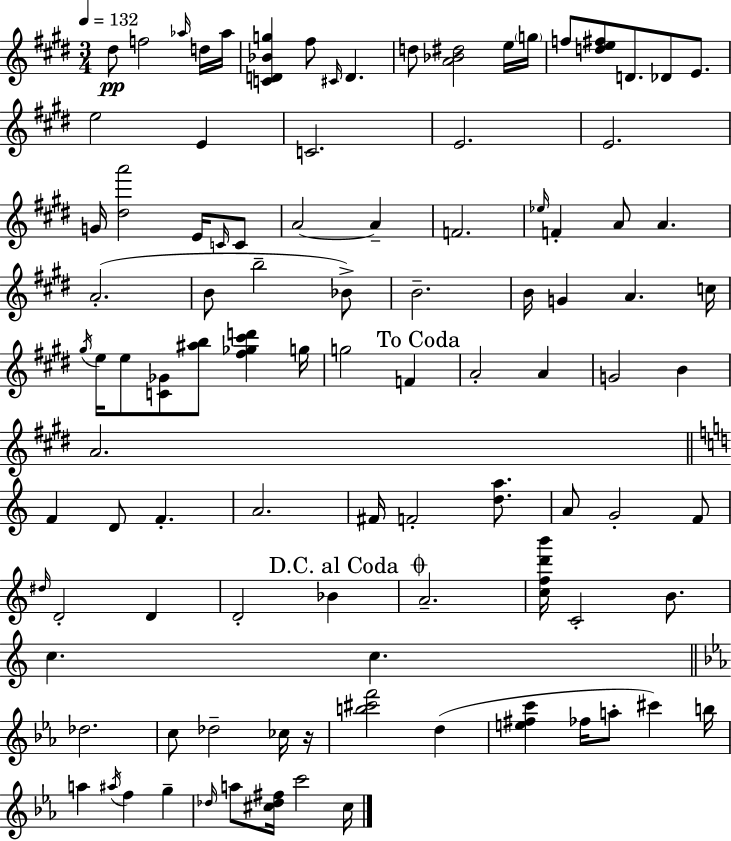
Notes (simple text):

D#5/e F5/h {Ab5/s} D5/s Ab5/s [C4,D4,Bb4,G5]/q F#5/e {C#4/s} D4/q. D5/e [A4,Bb4,D#5]/h E5/s G5/s F5/e [D5,E5,F#5]/e D4/e. Db4/e E4/e. E5/h E4/q C4/h. E4/h. E4/h. G4/s [D#5,A6]/h E4/s {C4/s} C4/e A4/h A4/q F4/h. {Eb5/s} F4/q A4/e A4/q. A4/h. B4/e B5/h Bb4/e B4/h. B4/s G4/q A4/q. C5/s {G#5/s} E5/s E5/e [C4,Gb4]/e [A#5,B5]/e [F#5,Gb5,C#6,D6]/q G5/s G5/h F4/q A4/h A4/q G4/h B4/q A4/h. F4/q D4/e F4/q. A4/h. F#4/s F4/h [D5,A5]/e. A4/e G4/h F4/e {D#5/s} D4/h D4/q D4/h Bb4/q A4/h. [C5,F5,D6,B6]/s C4/h B4/e. C5/q. C5/q. Db5/h. C5/e Db5/h Cb5/s R/s [B5,C#6,F6]/h D5/q [E5,F#5,C6]/q Fb5/s A5/e C#6/q B5/s A5/q {A#5/s} F5/q G5/q {Db5/s} A5/e [C#5,Db5,F#5]/s C6/h C#5/s